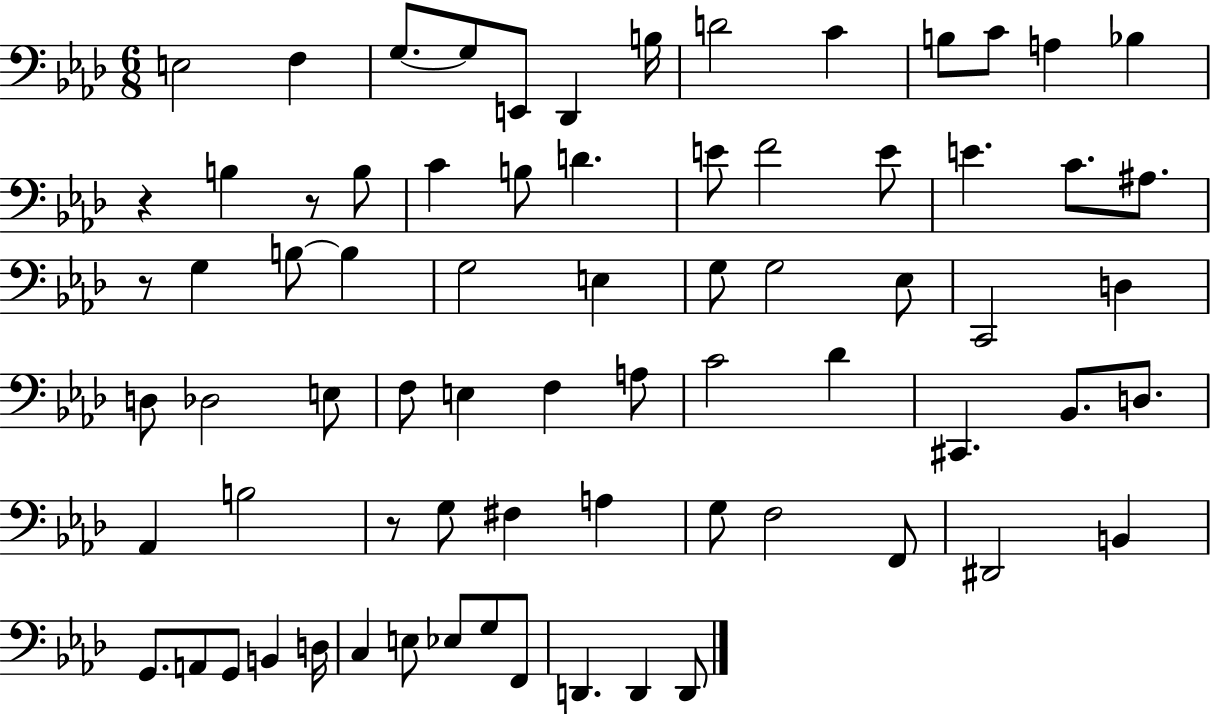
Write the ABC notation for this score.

X:1
T:
M:6/8
L:1/8
K:Ab clef=bass
=E,4 F,2 | G,3/2- G, =E,, D,,2 =B,/2 | =D4 C2 | =B, C =A,2 _B,2 |
z2 =B,2 z =B, | C2 =B, =D3 | =E F4 =E | =E3 C3/2 ^A,3/2 |
z G,2 =B,- =B,2 | G,4 =E,2 | G, G,4 E, | C,,4 =D,2 |
=D, _D,4 =E, | F, =E,2 F,2 =A, | C4 D2 | ^C,,3 B,,3/2 =D,3/2 |
A,,2 =B,4 | z G, ^F,2 =A,2 | G, F,4 F,, | ^D,,4 =B,,2 |
G,,3/2 =A,, G,, =B,,2 =D,/2 | C,2 =E, _E, G, F,, | =D,,3 =D,,2 =D,, |]